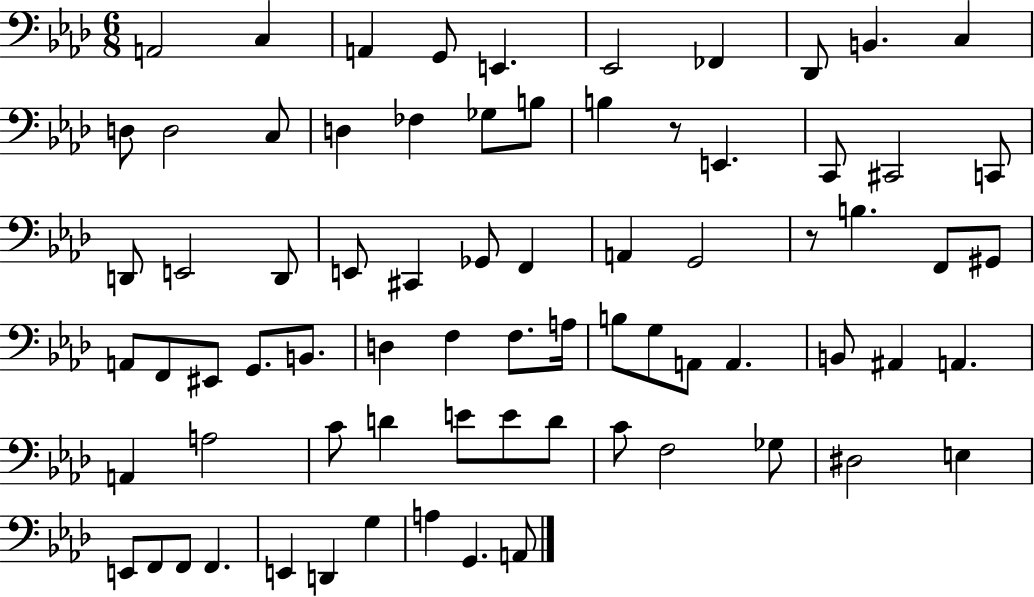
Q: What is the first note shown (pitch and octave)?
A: A2